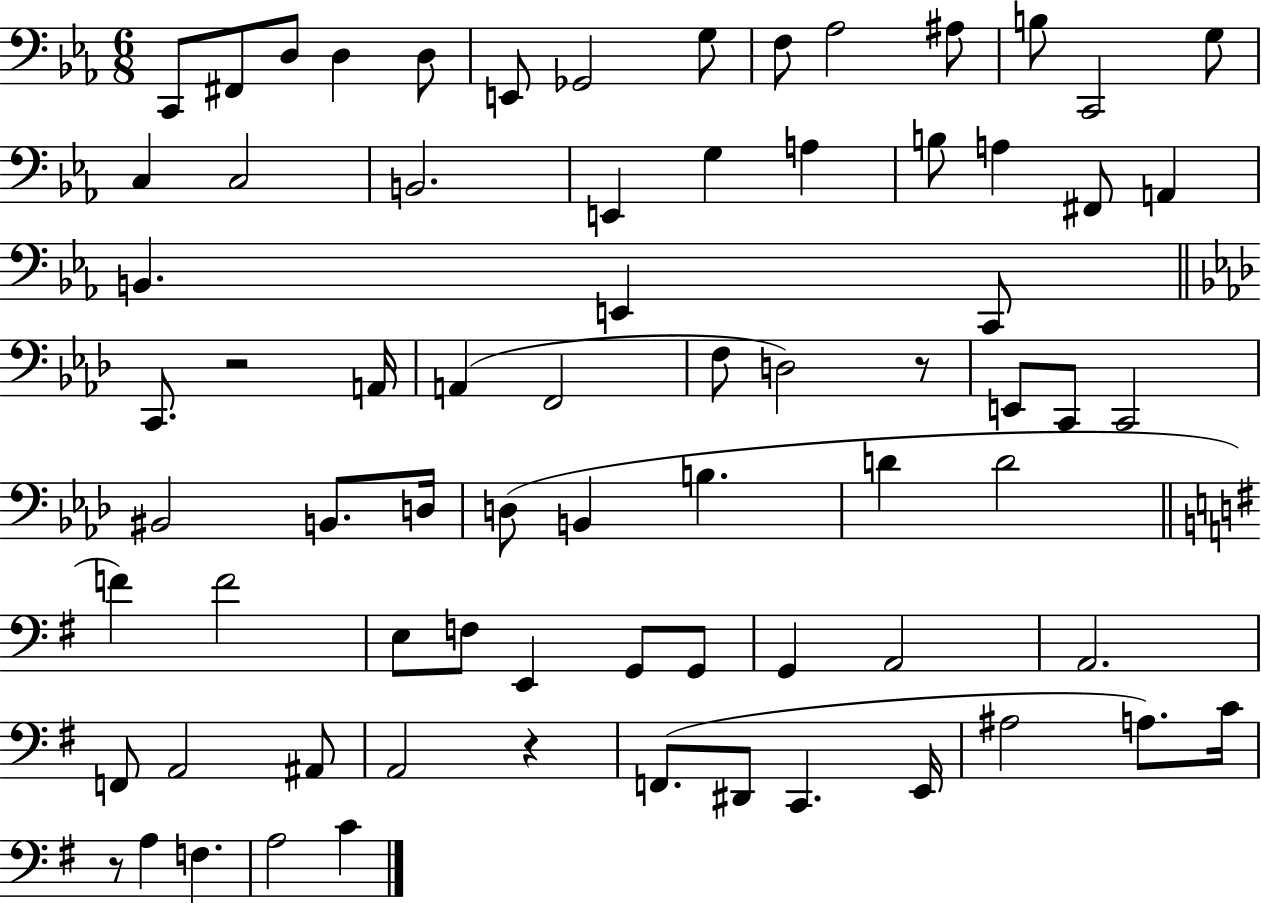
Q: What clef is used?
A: bass